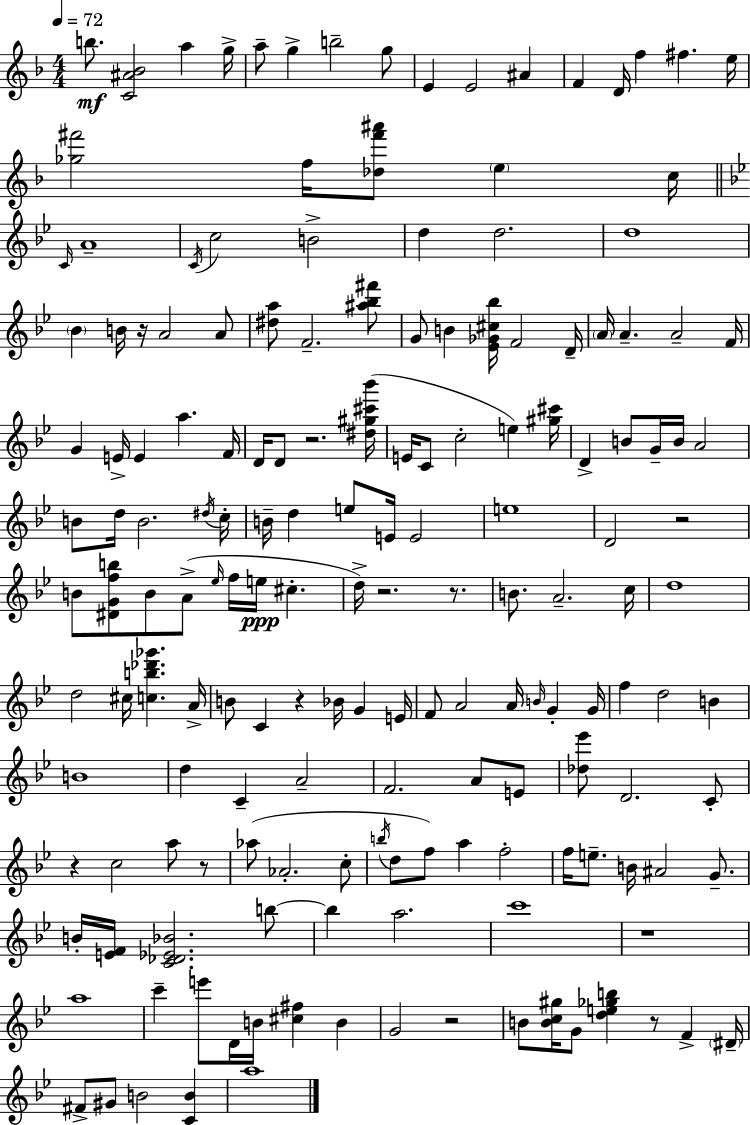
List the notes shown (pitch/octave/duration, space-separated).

B5/e. [C4,A#4,Bb4]/h A5/q G5/s A5/e G5/q B5/h G5/e E4/q E4/h A#4/q F4/q D4/s F5/q F#5/q. E5/s [Gb5,F#6]/h F5/s [Db5,F#6,A#6]/e E5/q C5/s {C4/s} A4/w {C4/s} C5/h B4/h D5/q D5/h. D5/w Bb4/q B4/s R/s A4/h A4/e [D#5,A5]/e F4/h. [A#5,Bb5,F#6]/e G4/e B4/q [Eb4,Gb4,C#5,Bb5]/s F4/h D4/s A4/s A4/q. A4/h F4/s G4/q E4/s E4/q A5/q. F4/s D4/s D4/e R/h. [D#5,G#5,C#6,Bb6]/s E4/s C4/e C5/h E5/q [G#5,C#6]/s D4/q B4/e G4/s B4/s A4/h B4/e D5/s B4/h. {D#5/s} C5/s B4/s D5/q E5/e E4/s E4/h E5/w D4/h R/h B4/e [D#4,G4,F5,B5]/e B4/e A4/e {Eb5/s} F5/s E5/s C#5/q. D5/s R/h. R/e. B4/e. A4/h. C5/s D5/w D5/h C#5/s [C5,B5,Db6,Gb6]/q. A4/s B4/e C4/q R/q Bb4/s G4/q E4/s F4/e A4/h A4/s {B4/s} G4/q G4/s F5/q D5/h B4/q B4/w D5/q C4/q A4/h F4/h. A4/e E4/e [Db5,Eb6]/e D4/h. C4/e R/q C5/h A5/e R/e Ab5/e Ab4/h. C5/e {B5/s} D5/e F5/e A5/q F5/h F5/s E5/e. B4/s A#4/h G4/e. B4/s [E4,F4]/s [C4,Db4,Eb4,Bb4]/h. B5/e B5/q A5/h. C6/w R/w A5/w C6/q E6/e D4/s B4/s [C#5,F#5]/q B4/q G4/h R/h B4/e [B4,C5,G#5]/s G4/e [D5,E5,Gb5,B5]/q R/e F4/q D#4/s F#4/e G#4/e B4/h [C4,B4]/q A5/w